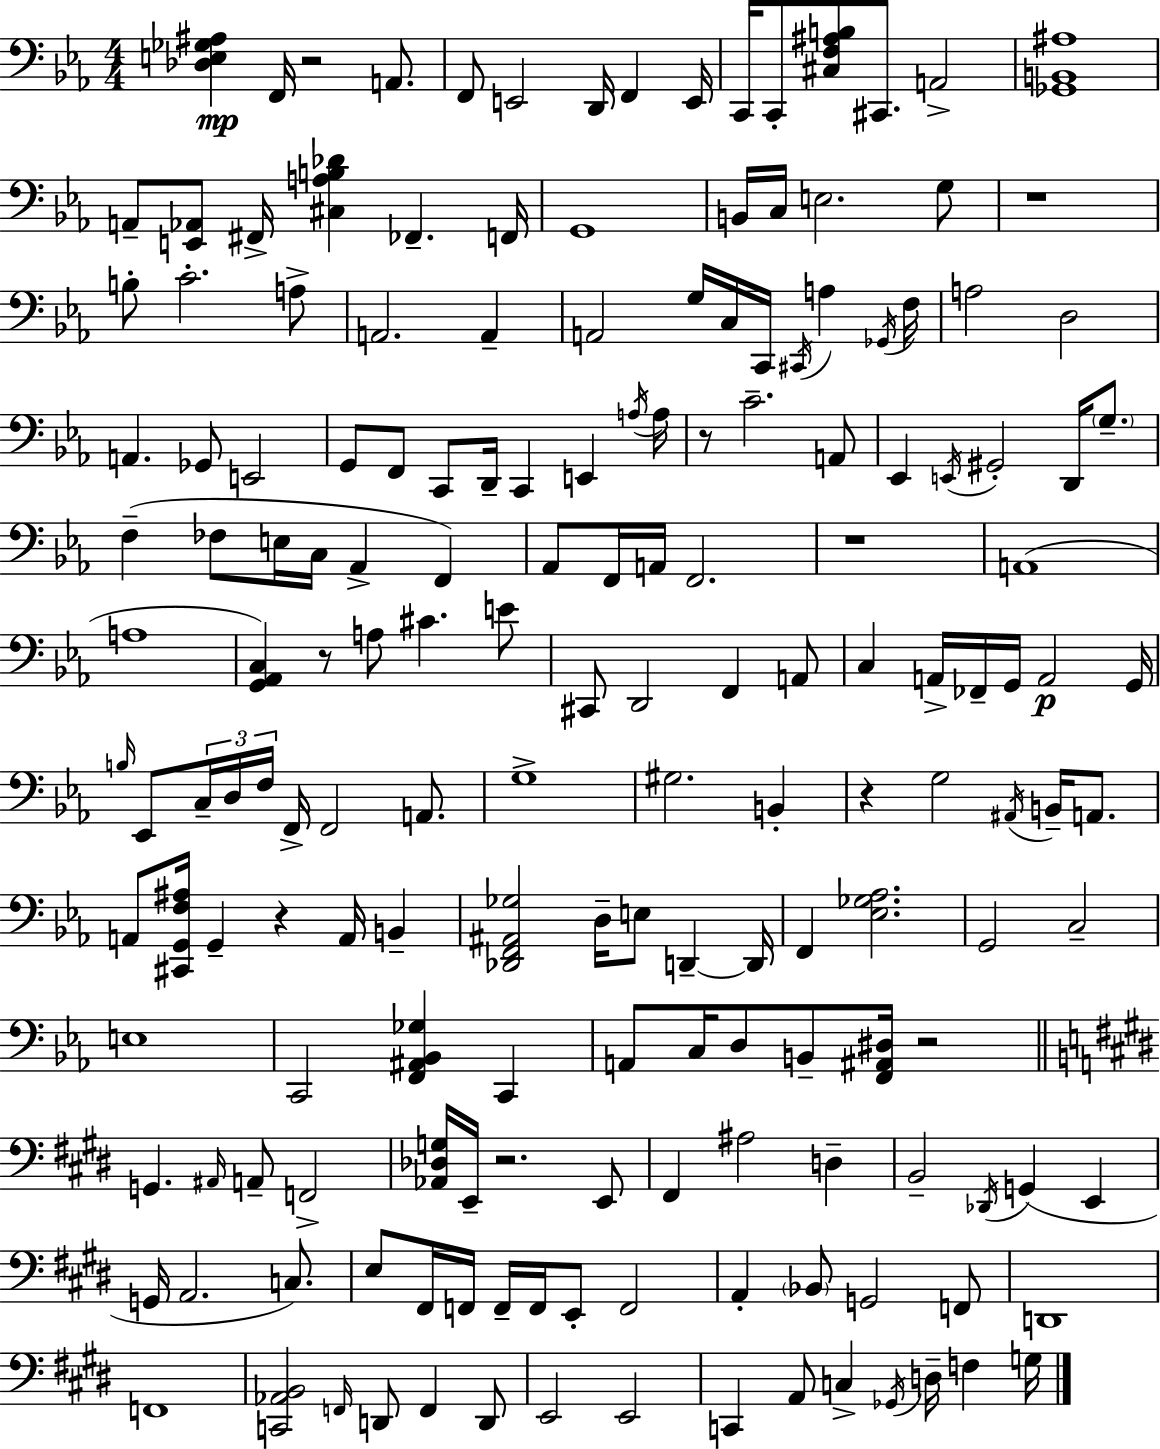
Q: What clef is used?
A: bass